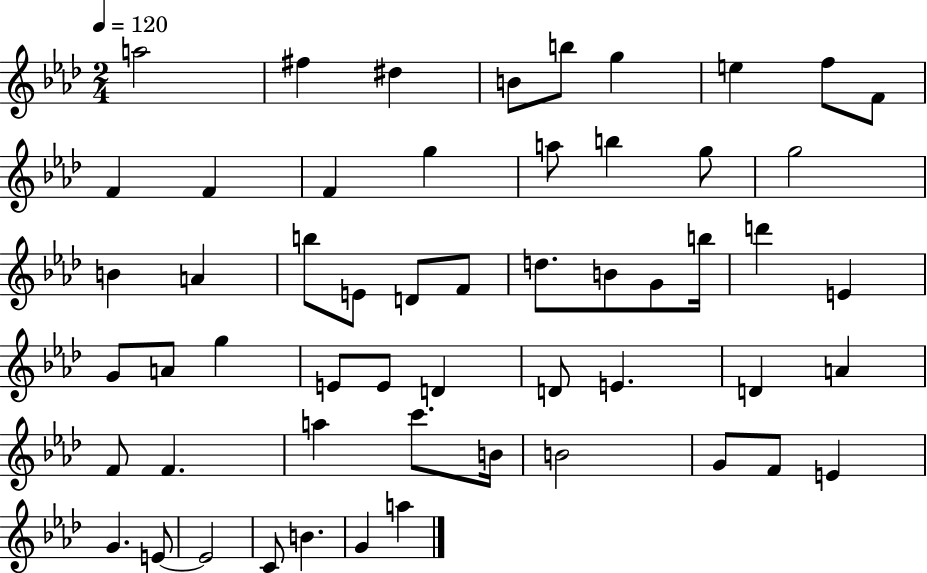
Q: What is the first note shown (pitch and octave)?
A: A5